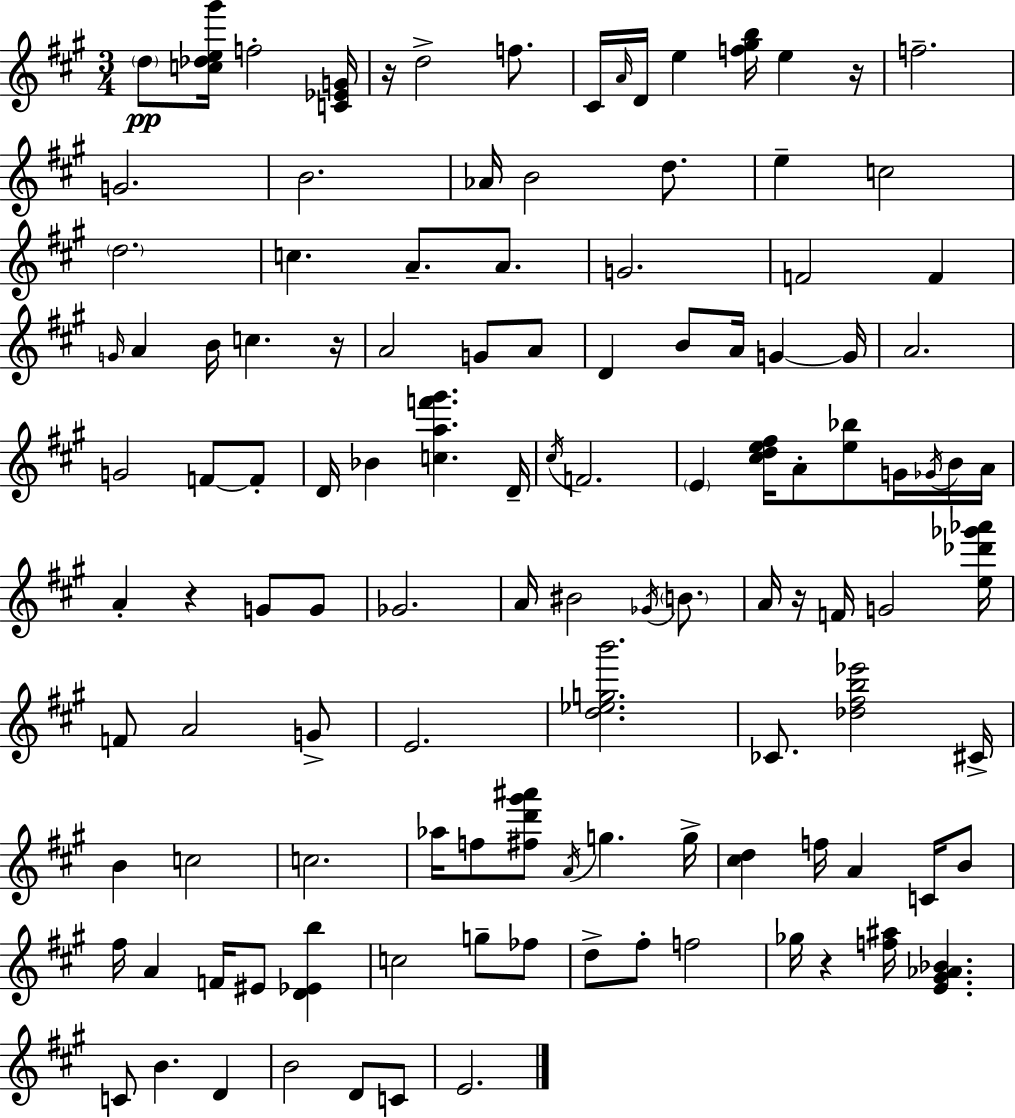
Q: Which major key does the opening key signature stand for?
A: A major